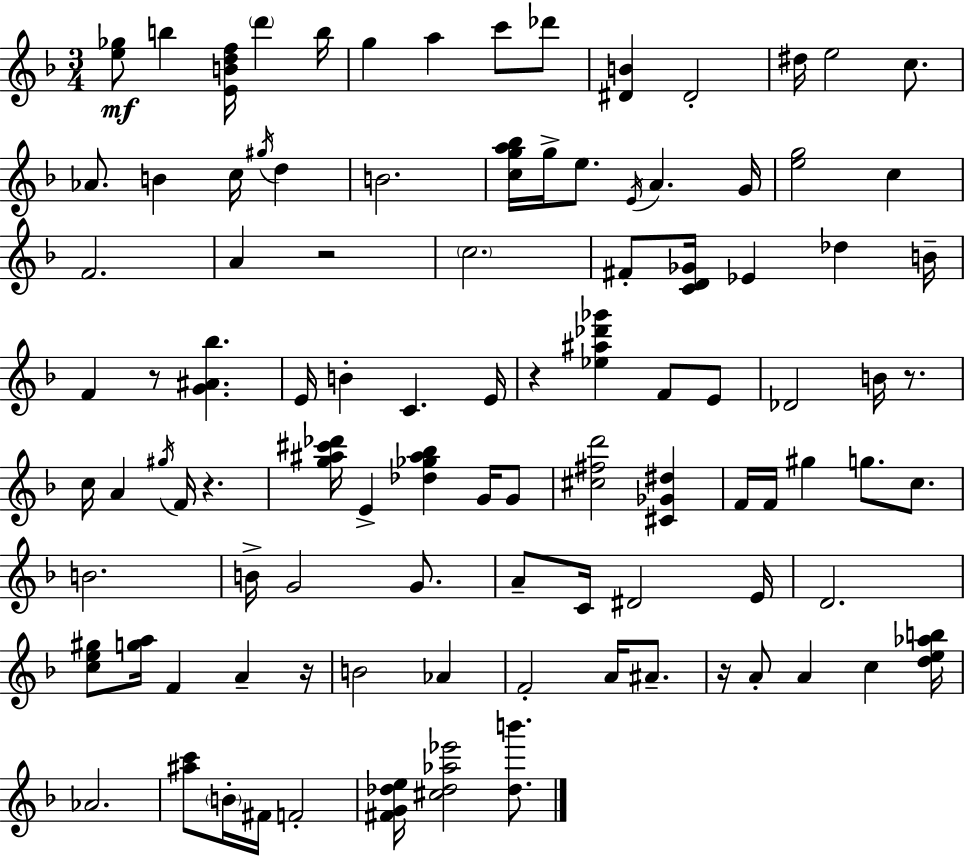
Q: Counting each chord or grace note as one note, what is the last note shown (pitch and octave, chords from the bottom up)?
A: [Db5,B6]